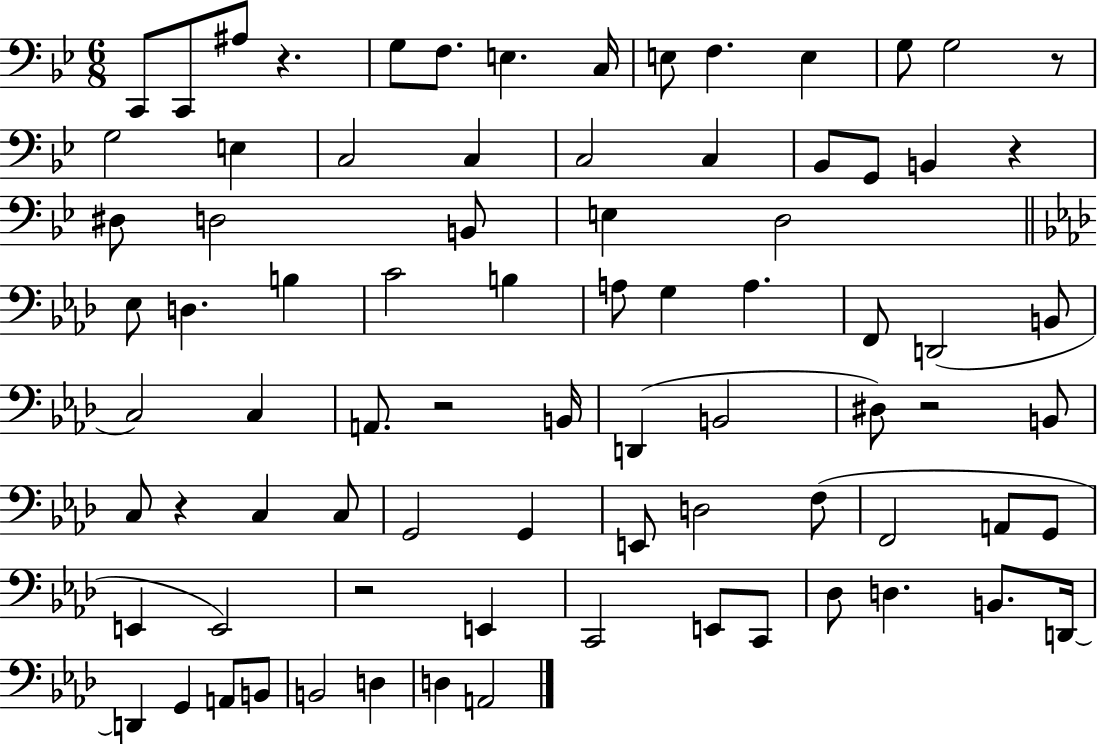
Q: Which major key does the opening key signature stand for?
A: Bb major